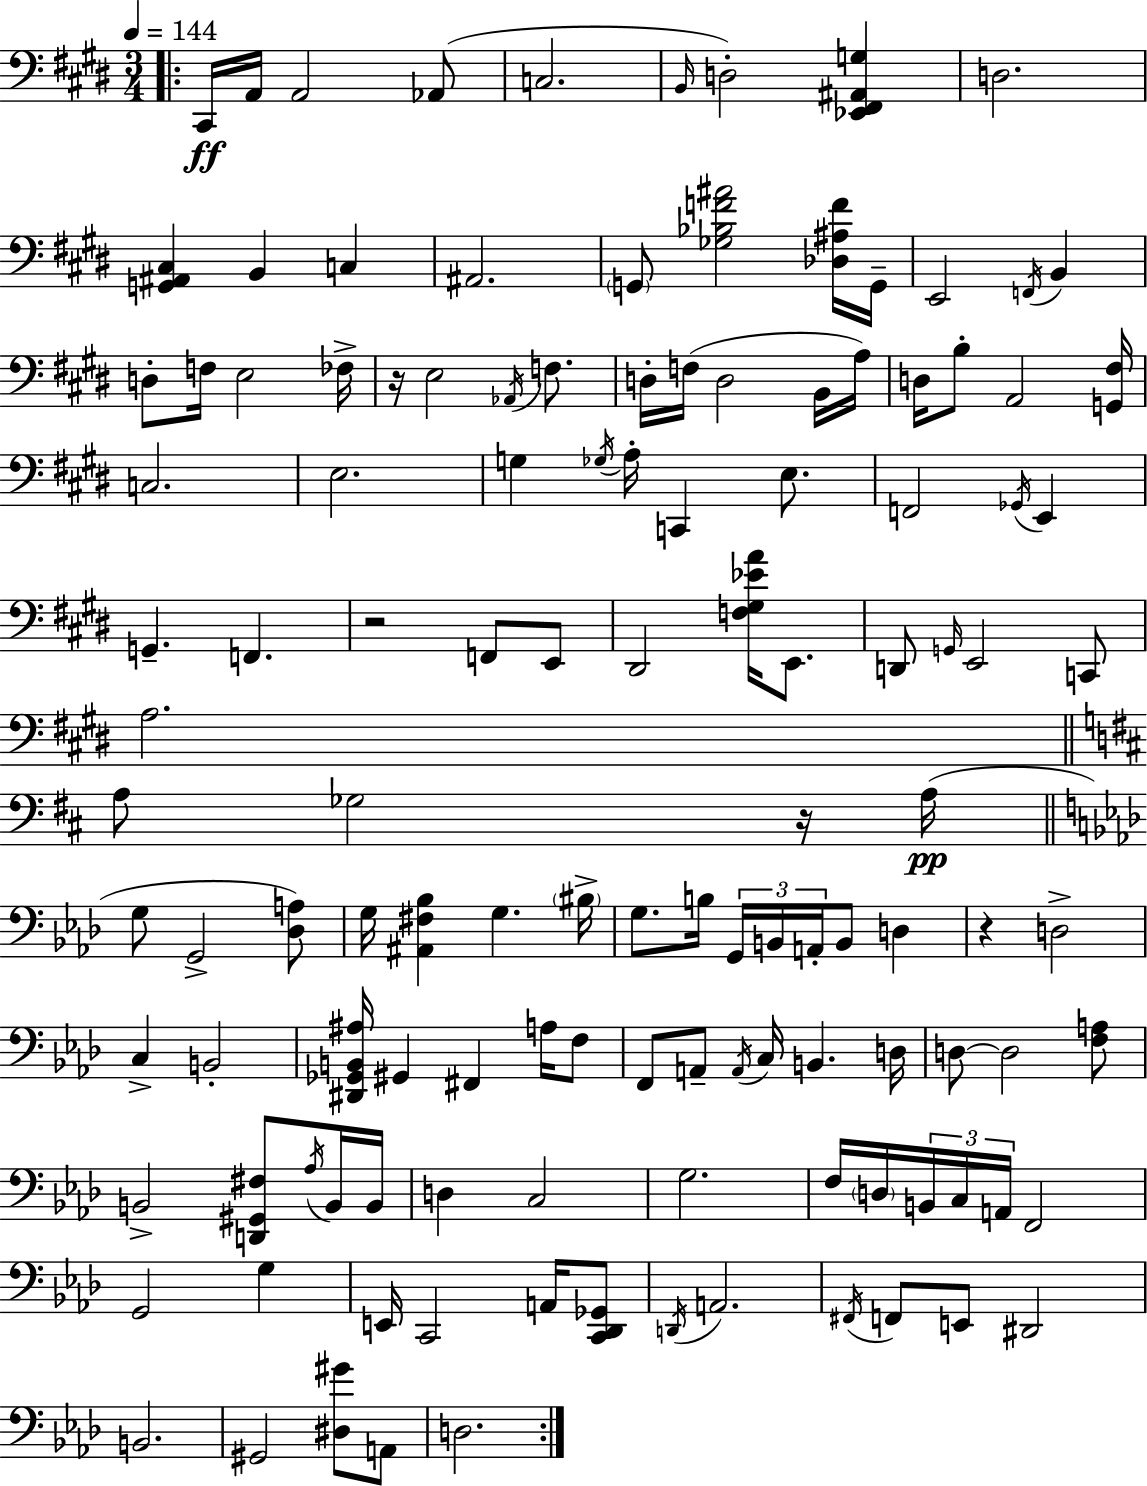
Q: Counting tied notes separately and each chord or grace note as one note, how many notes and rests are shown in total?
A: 127